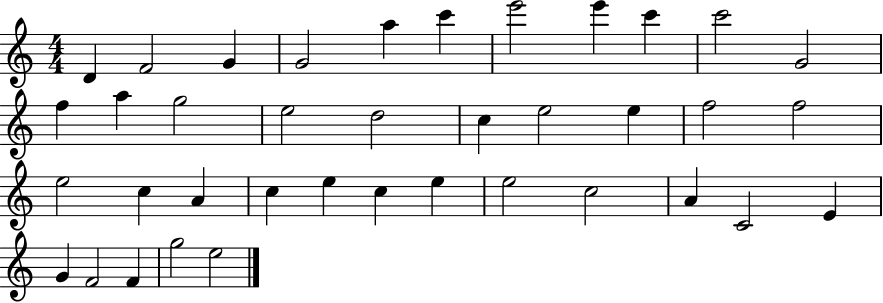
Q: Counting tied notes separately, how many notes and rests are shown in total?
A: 38